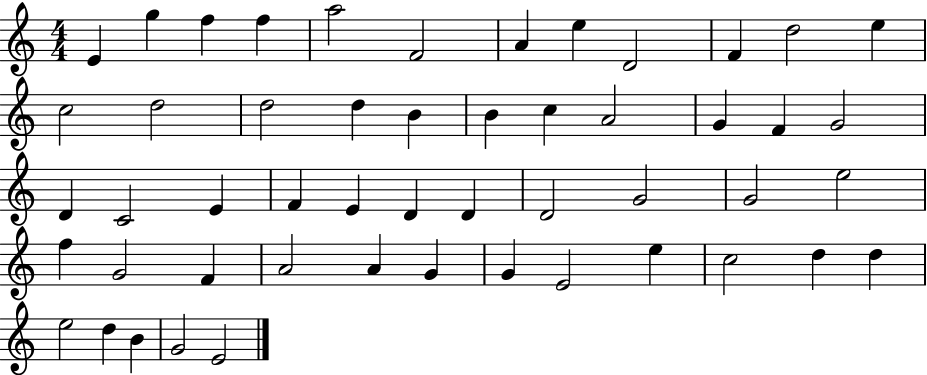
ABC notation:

X:1
T:
M:4/4
L:1/8
K:C
E2 g2 f2 f2 | a4 F4 | A2 e2 D4 | F2 d4 e2 |
c4 d4 | d4 d2 B2 | B2 c2 A4 | G2 F2 G4 |
D2 C4 E2 | F2 E2 D2 D2 | D4 G4 | G4 e4 |
f2 G4 F2 | A4 A2 G2 | G2 E4 e2 | c4 d2 d2 |
e4 d2 B2 | G4 E4 |]